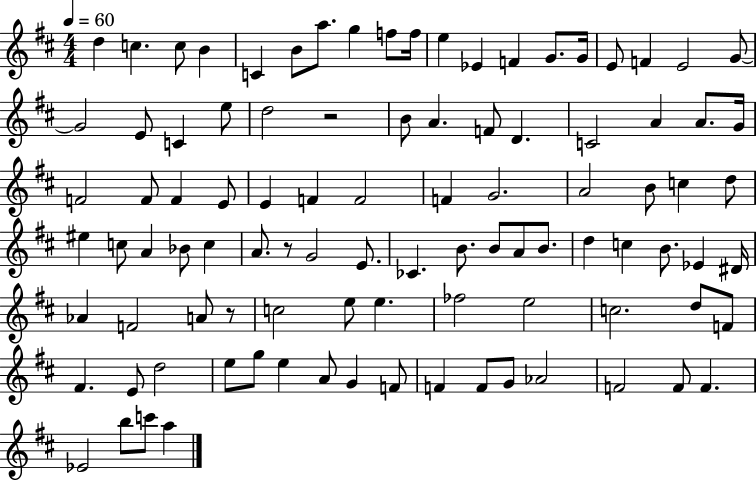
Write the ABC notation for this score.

X:1
T:
M:4/4
L:1/8
Q:1/4=60
K:D
d2 =c3 =c B2 | =C2 B a3/2 g2 =f =f/2 | e2 _E2 =F2 G3/2 G/2 | E =F2 E4 G- |
G4 E =C2 e | d4 z4 | B A3 =F D3 | =C4 A2 A3/2 G/2 |
=F4 =F =F2 E | E2 =F2 =F4 | =F2 G6 | A4 B =c2 d |
^e2 =c A2 _B =c2 | A3/2 z G4 E3/2 | _C3 B3/2 B A B3/2 | d2 =c2 B3/2 _E2 ^D/2 |
_A2 =F4 =A z | =c4 e e3 | _f4 e4 | =c6 d =F |
F3 E d4 | e g e2 A G2 =F | =F2 =F G _A4 | =F4 =F =F3 |
_E4 b =c' a2 |]